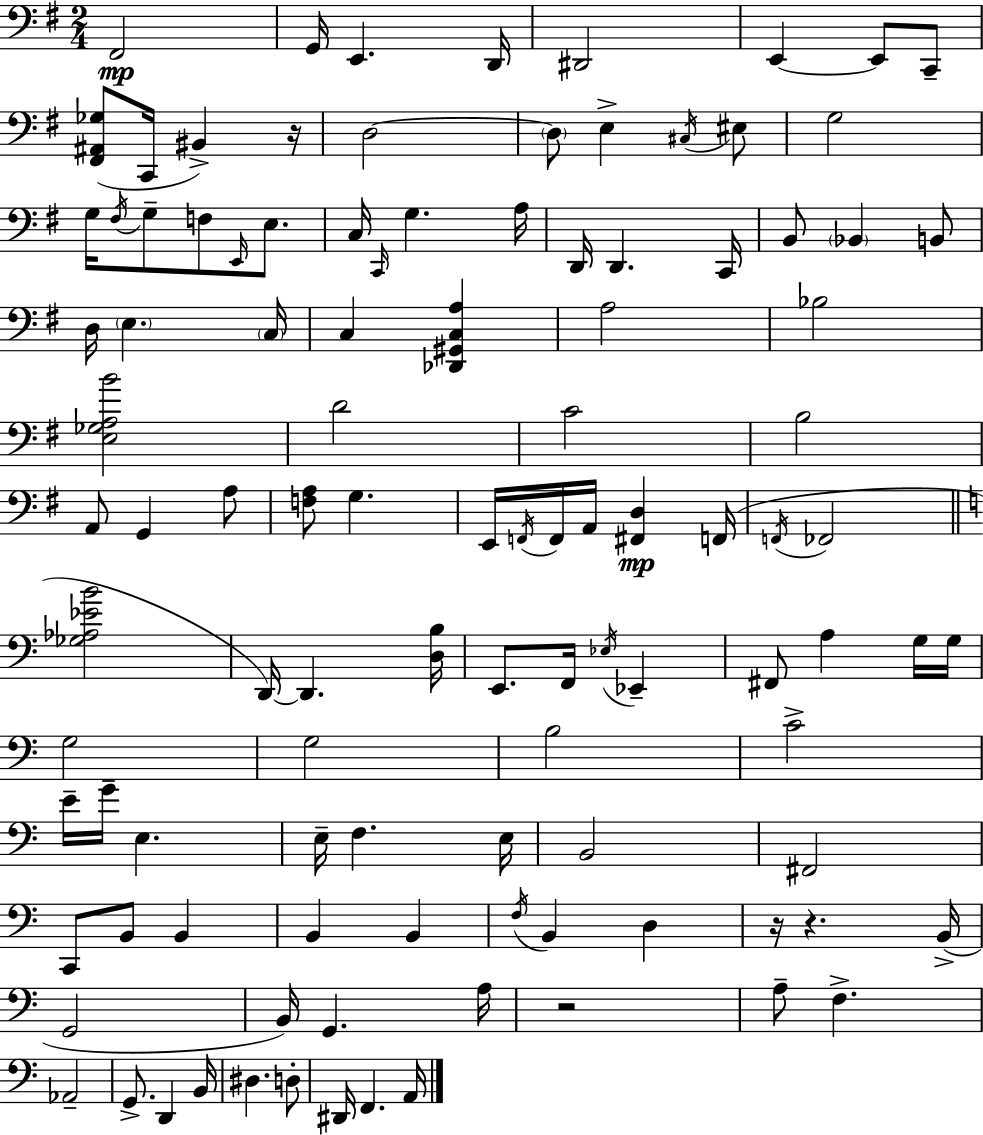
X:1
T:
M:2/4
L:1/8
K:Em clef=bass
!mp!F,,4 | G,,/2 E,,3 D,,/2 | ^D,,4 | E,,2- E,, !tenuto!C,, |
([F,,^A,,_G,] C,,/2 !accent!^B,,2) z/2 | D,4- | D, !accent!E,2 {/^C,/2} ^E, | G,4 |
G,/2 {/F,/2} !tenuto!G, =F, {E,,/2} E,3/2 | C,/2 {C,,/2} G,3 A,/2 | D,,/2 D,,3 C,,/2 | B,, _B,,2 =B,, |
D,/2 E,3 C,/2 | C,2 [_D,,^G,,C,A,]2 | A,4 | _B,4 |
[E,_G,A,B]4 | D4 | C4 | B,4 |
A,, G,,2 A, | [=F,A,] G,3 | E,,/2 {/=F,,/2} =F,,/2 A,,/2 !mp![^F,,D,]2 (=F,,/2 | {/=F,,/2} _F,,4 ||
K:C clef=bass
[_G,_A,_EB]4 | D,,/2-) D,,3 [D,B,]/2 | E,,3/2 F,,/2 {/_E,/2} !tenuto!_E,,2 | ^F,, A,2 G,/2 G,/2 |
G,4 | G,4 | B,4 | !accent!C4 |
!tenuto!E/2 !tenuto!G/2 E,3 | !tenuto!E,/2 F,3 E,/2 | B,,4 | ^F,,4 |
C,, B,, B,,2 | B,,2 B,,2 | {/F,/2} B,,2 D,2 | z/2 z3 (!accent!B,,/2 |
G,,4 | B,,/2) G,,3 A,/2 | z4 | !tenuto!A, !accent!F,3 |
!tenuto!_A,,4 | !accent!G,,3/2 D,,2 B,,/2 | ^D,3 .=D, | ^D,,/2 F,,3 A,,/2 |]